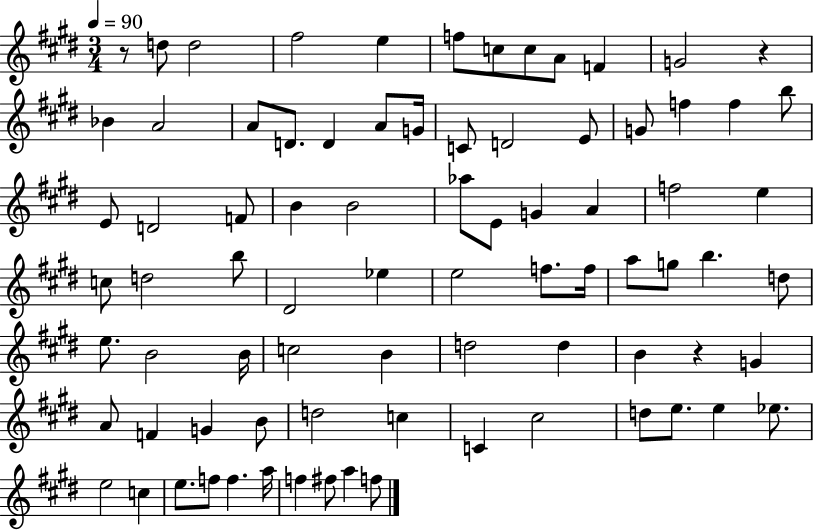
{
  \clef treble
  \numericTimeSignature
  \time 3/4
  \key e \major
  \tempo 4 = 90
  r8 d''8 d''2 | fis''2 e''4 | f''8 c''8 c''8 a'8 f'4 | g'2 r4 | \break bes'4 a'2 | a'8 d'8. d'4 a'8 g'16 | c'8 d'2 e'8 | g'8 f''4 f''4 b''8 | \break e'8 d'2 f'8 | b'4 b'2 | aes''8 e'8 g'4 a'4 | f''2 e''4 | \break c''8 d''2 b''8 | dis'2 ees''4 | e''2 f''8. f''16 | a''8 g''8 b''4. d''8 | \break e''8. b'2 b'16 | c''2 b'4 | d''2 d''4 | b'4 r4 g'4 | \break a'8 f'4 g'4 b'8 | d''2 c''4 | c'4 cis''2 | d''8 e''8. e''4 ees''8. | \break e''2 c''4 | e''8. f''8 f''4. a''16 | f''4 fis''8 a''4 f''8 | \bar "|."
}